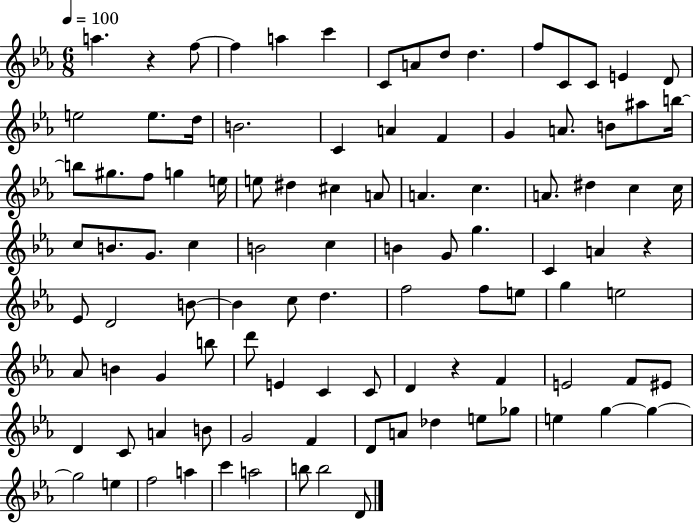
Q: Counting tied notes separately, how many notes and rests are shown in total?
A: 102